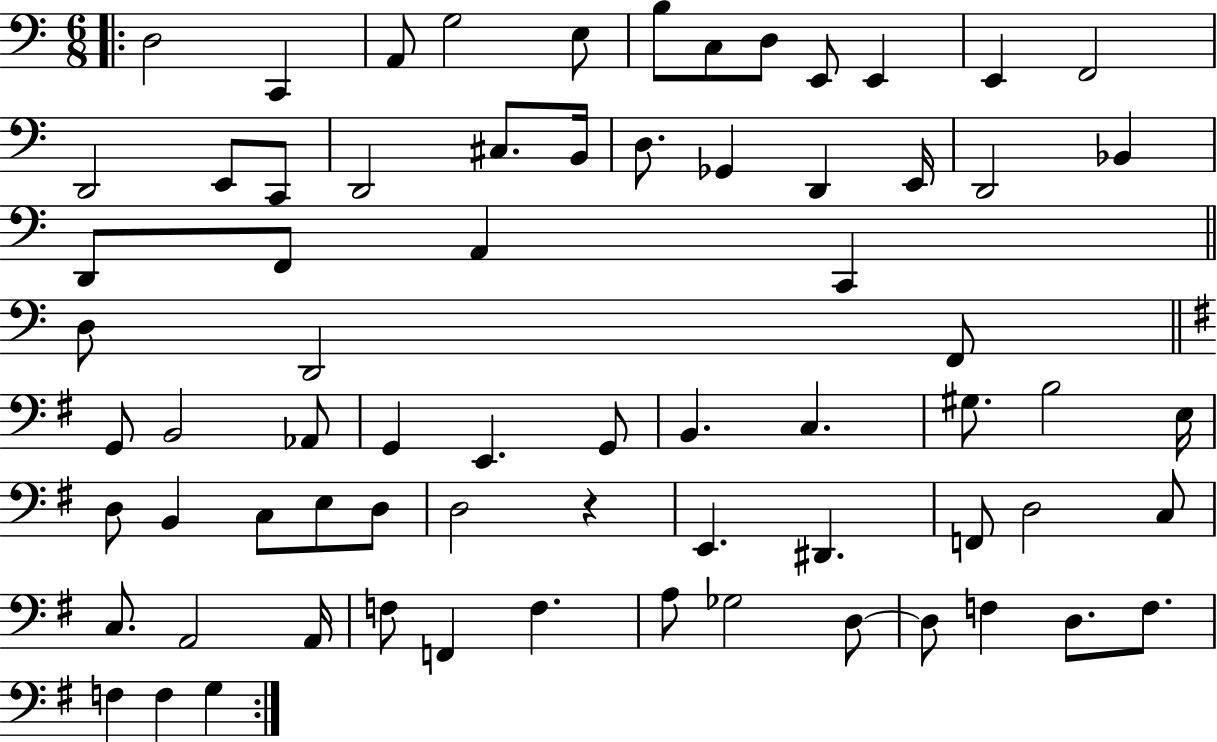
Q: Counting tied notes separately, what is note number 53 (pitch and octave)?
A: C3